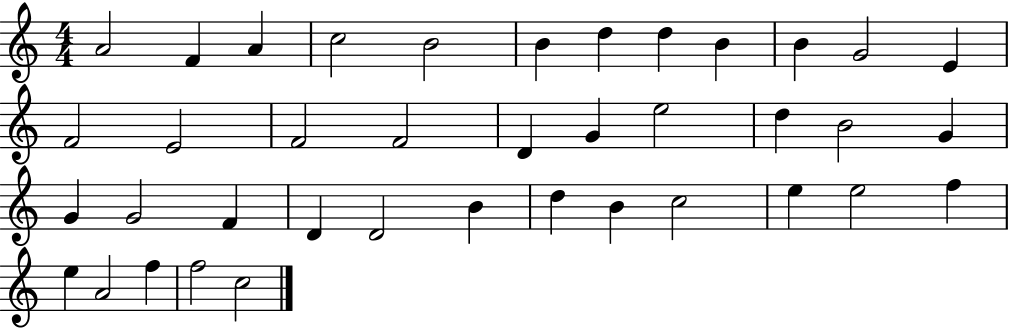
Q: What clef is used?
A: treble